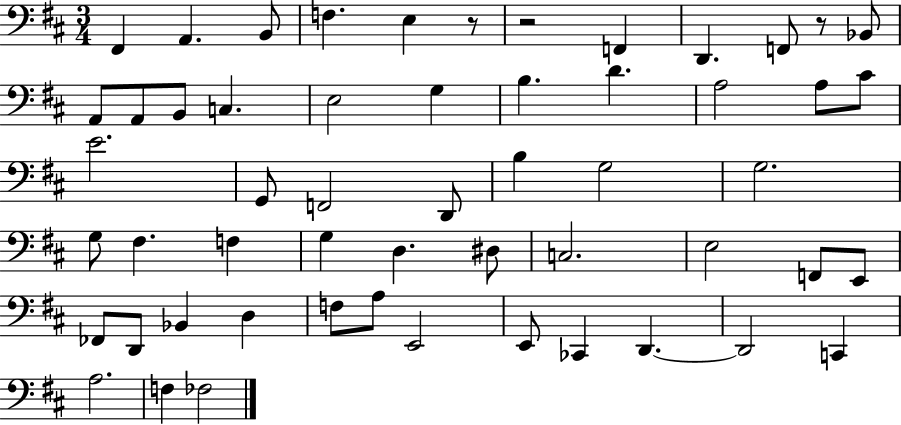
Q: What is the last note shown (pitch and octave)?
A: Fb3